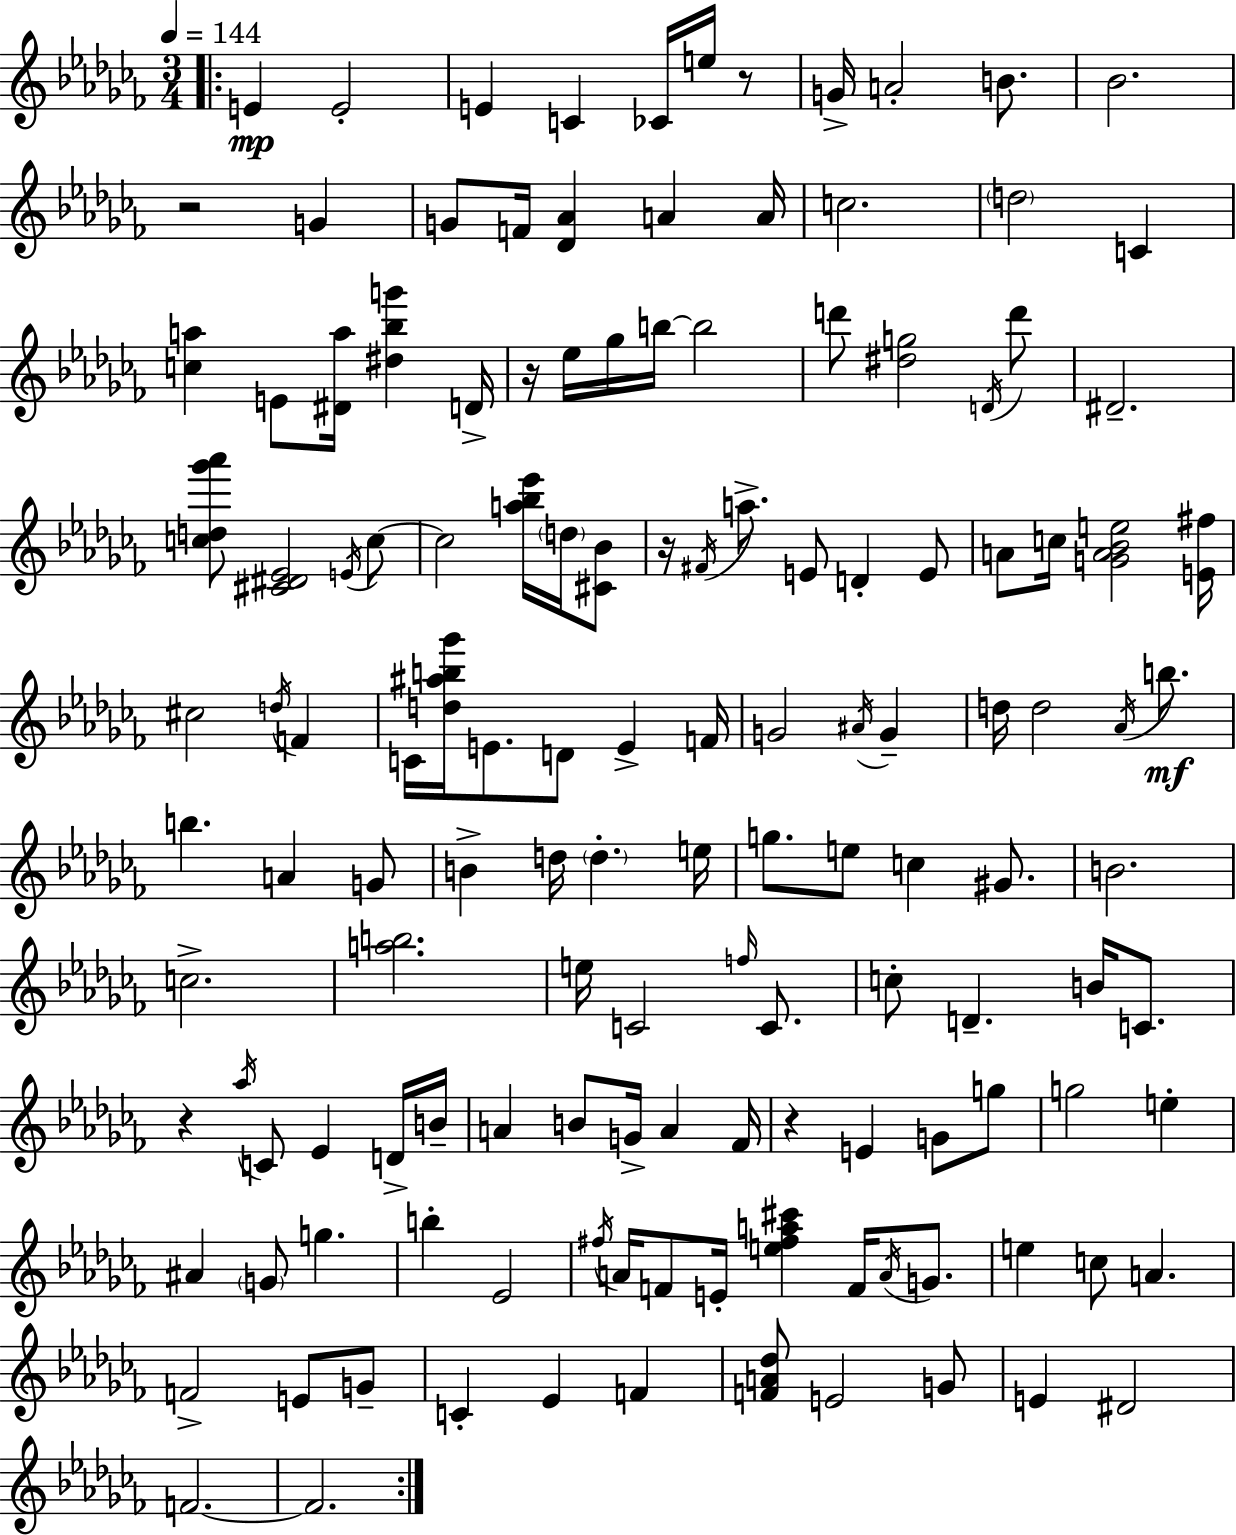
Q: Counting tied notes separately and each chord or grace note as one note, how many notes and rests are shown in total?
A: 138